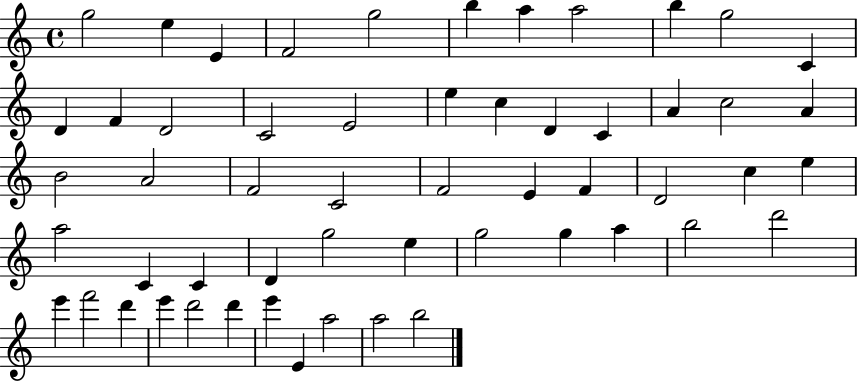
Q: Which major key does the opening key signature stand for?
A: C major